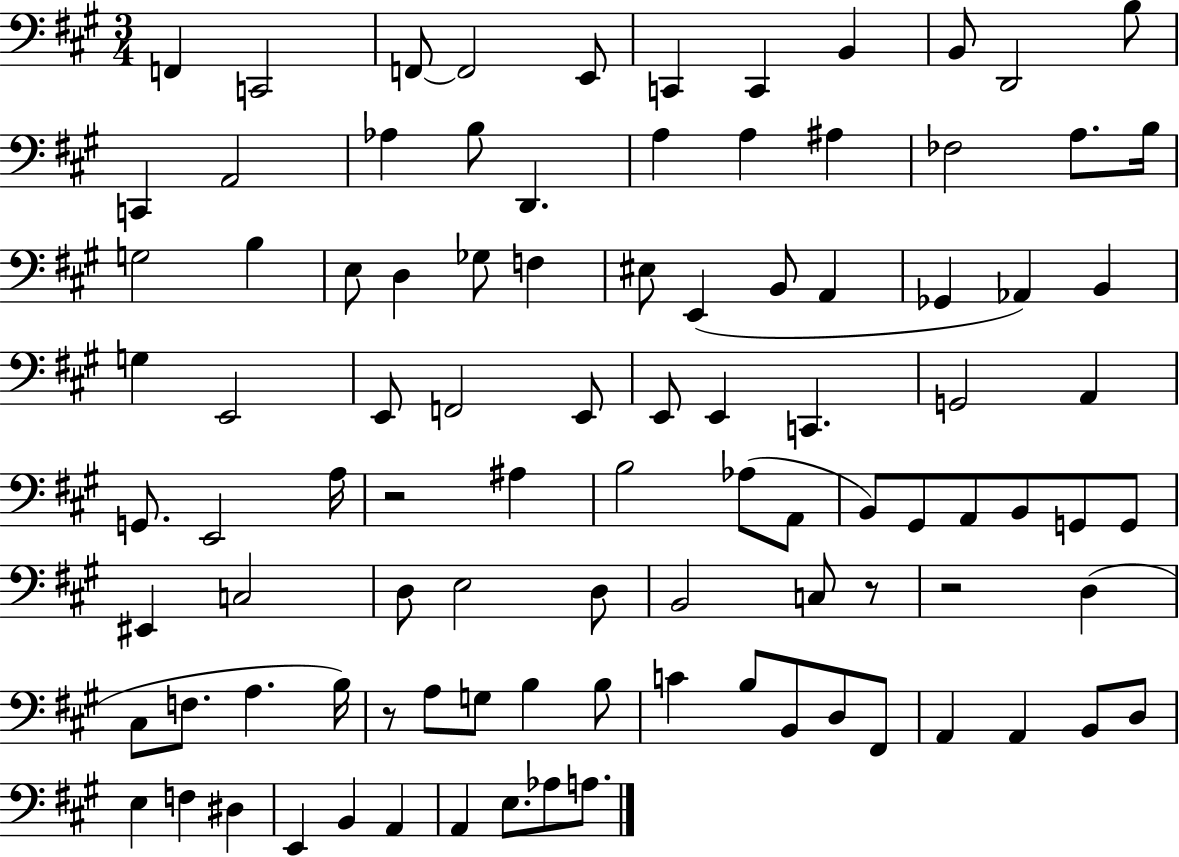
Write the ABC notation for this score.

X:1
T:
M:3/4
L:1/8
K:A clef=bass
=F,,2 =C,,4 | =F,,- =F,,4 E,, | =C,,2 =C,,2 B,,2 | B,, D,,4 B, |
=C,,2 A,,4 | _A,2 B, D,,3 | A,2 A,2 ^A,2 | _F,4 A,3/2 B,/2 |
=G,4 B,2 | E, D,2 _G, =F,2 | ^E, (=E,,2 B,, A,,2 | _G,,2 _A,,2) B,,2 |
=G,2 E,,4 | E,, =F,,4 E,, | E,, E,,2 =C,,3 | =G,,4 A,,2 |
=G,,3/2 E,,4 A,/2 | z4 ^A,2 | B,4 (_A, =A,, | B,,) G,, A,, B,, =G,, =G,, |
^E,,2 =C,4 | D, E,4 D, | B,,4 =C, z | z4 (D,2 |
C, =F,3/2 A,3 B,/2) | z A, =G, B,2 B, | =C2 B, B,, D, F,, | A,,2 A,,2 B,, D, |
E,2 =F,2 ^D,2 | E,,2 B,,2 A,,2 | A,,2 E,3/2 _A, =A,3/2 |]